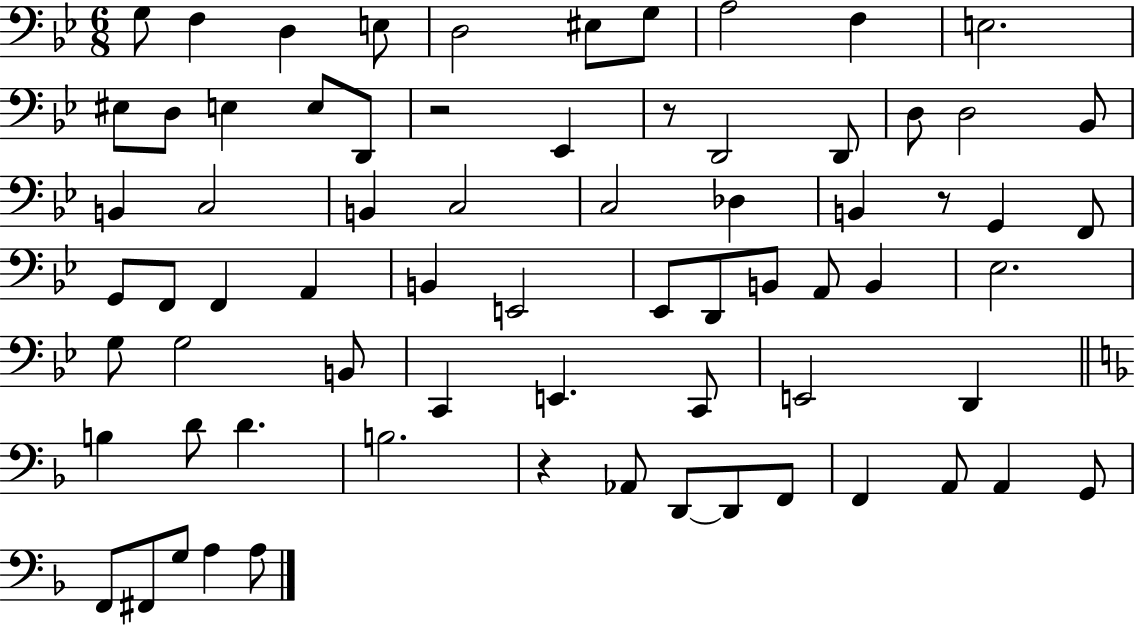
G3/e F3/q D3/q E3/e D3/h E#3/e G3/e A3/h F3/q E3/h. E#3/e D3/e E3/q E3/e D2/e R/h Eb2/q R/e D2/h D2/e D3/e D3/h Bb2/e B2/q C3/h B2/q C3/h C3/h Db3/q B2/q R/e G2/q F2/e G2/e F2/e F2/q A2/q B2/q E2/h Eb2/e D2/e B2/e A2/e B2/q Eb3/h. G3/e G3/h B2/e C2/q E2/q. C2/e E2/h D2/q B3/q D4/e D4/q. B3/h. R/q Ab2/e D2/e D2/e F2/e F2/q A2/e A2/q G2/e F2/e F#2/e G3/e A3/q A3/e